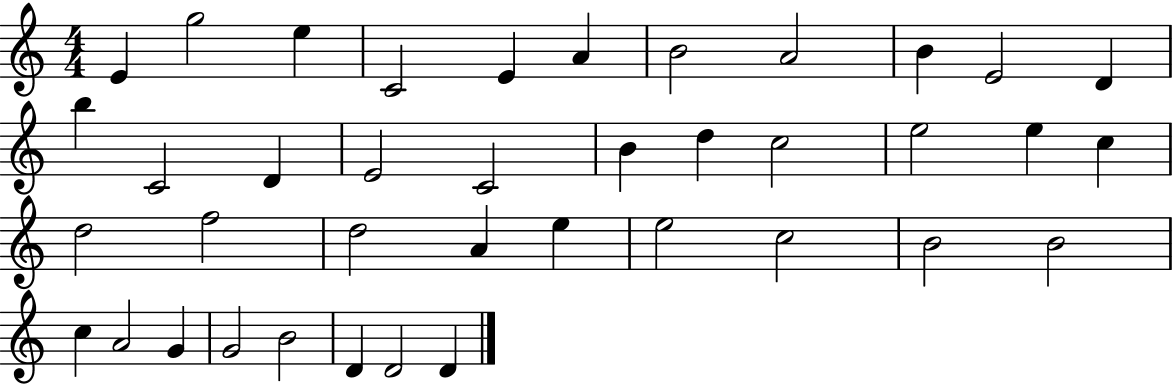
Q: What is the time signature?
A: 4/4